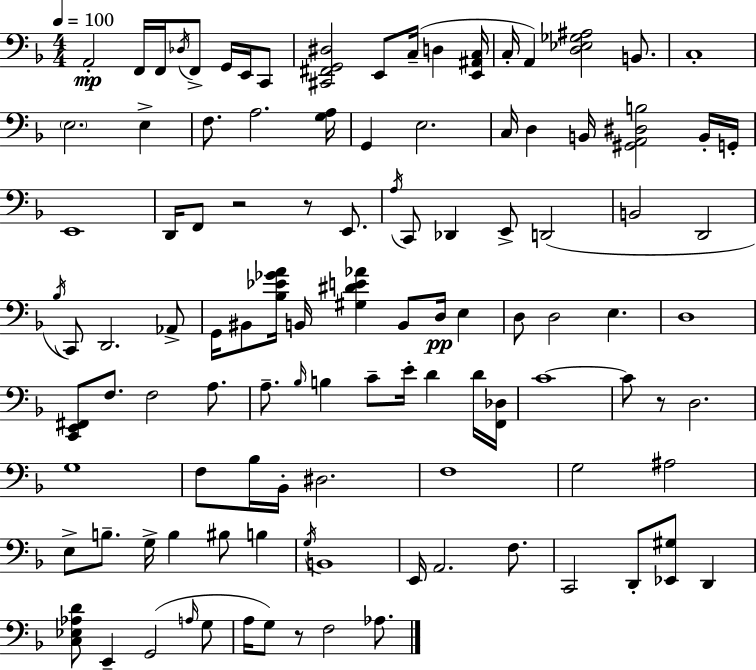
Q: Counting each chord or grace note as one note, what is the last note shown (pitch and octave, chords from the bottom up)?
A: Ab3